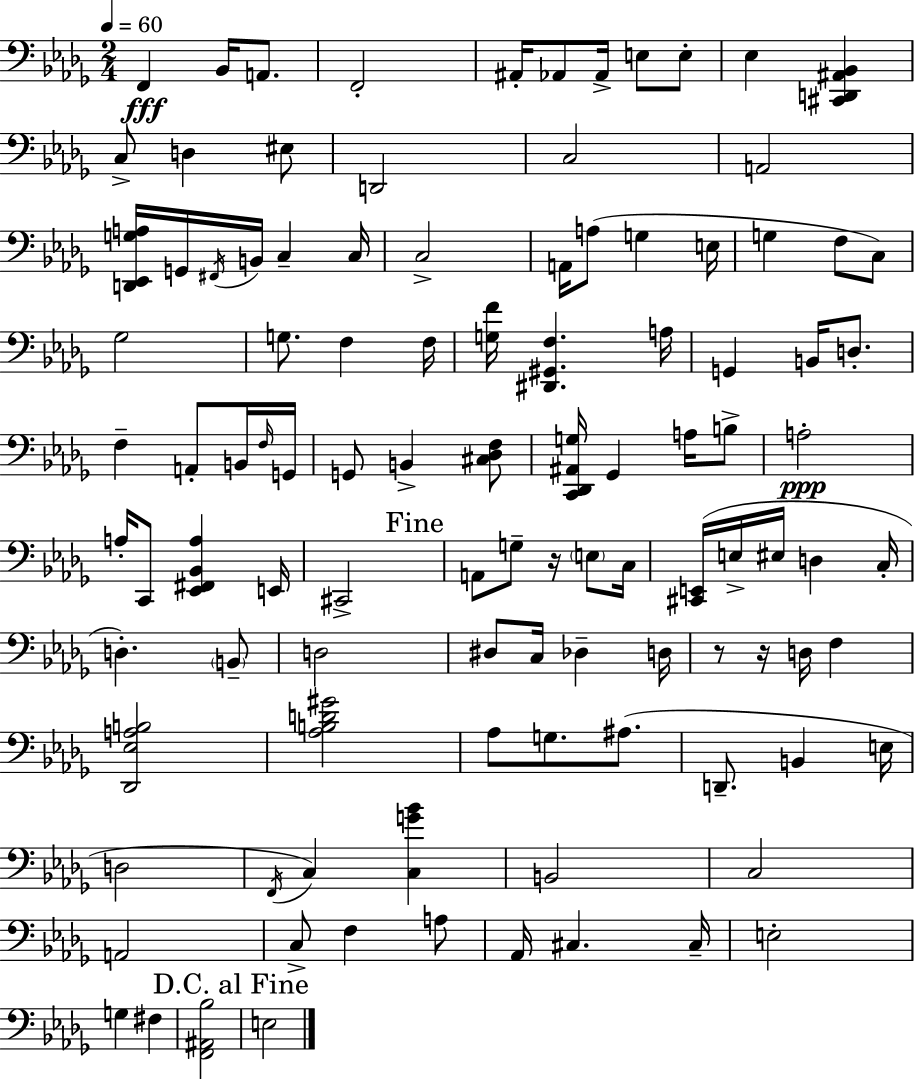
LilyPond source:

{
  \clef bass
  \numericTimeSignature
  \time 2/4
  \key bes \minor
  \tempo 4 = 60
  f,4\fff bes,16 a,8. | f,2-. | ais,16-. aes,8 aes,16-> e8 e8-. | ees4 <cis, d, ais, bes,>4 | \break c8-> d4 eis8 | d,2 | c2 | a,2 | \break <d, ees, g a>16 g,16 \acciaccatura { fis,16 } b,16 c4-- c16 | c2-> | a,16 a8( g4 e16 | g4 f8 c8) | \break ges2 | g8. f4 f16 | <g f'>16 <dis, gis, f>4. a16 | g,4 b,16 d8.-. | \break f4-- a,8-. b,16 \grace { f16 } g,16 | g,8 b,4-> <cis des f>8 | <c, des, ais, g>16 ges,4 a16 b8-> | a2-.\ppp | \break a16-. c,8 <ees, fis, bes, a>4 e,16 | cis,2-> | \once \override Score.RehearsalMark.break-visibility = #begin-of-line-invisible \once \override Score.RehearsalMark.self-alignment-X = #RIGHT \mark "Fine" a,8 g8-- r16 \parenthesize e8 c16 | <cis, e,>16( e16-> eis16 d4 c16-. | \break d4.-.) \parenthesize b,8-- | d2 | dis8 c16 des4-- d16 | r8 r16 d16 f4 | \break <des, ees a b>2 | <aes b d' gis'>2 | aes8 g8. ais8.( | d,8.-- b,4 e16 | \break d2 | \acciaccatura { f,16 }) c4 <c g' bes'>4 | b,2 | c2 | \break a,2 | c8-> f4 a8 | aes,16 cis4. cis16-- | e2-. | \break g4 fis4 | <f, ais, bes>2 | e2 | \once \override Score.RehearsalMark.break-visibility = #begin-of-line-invisible \once \override Score.RehearsalMark.self-alignment-X = #RIGHT \mark "D.C. al Fine" \bar "|."
}